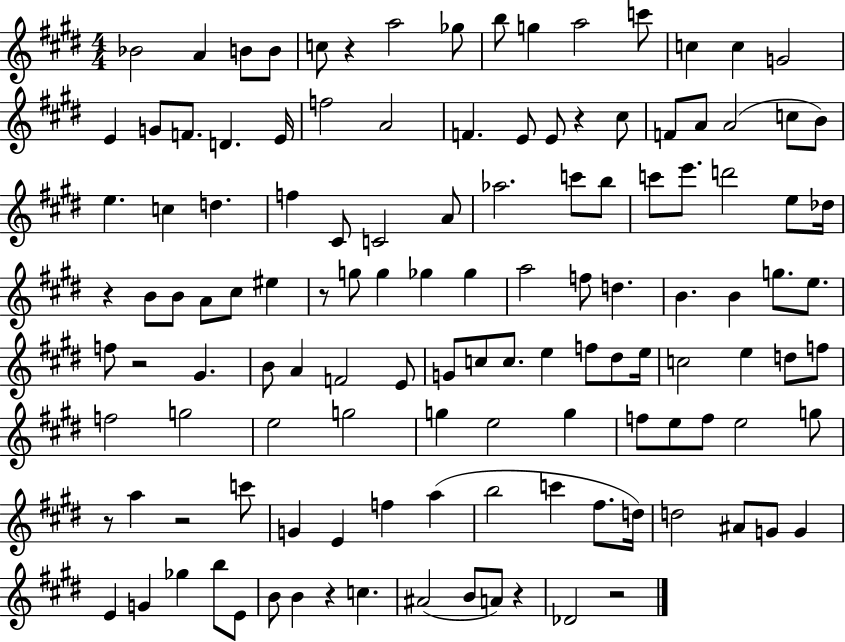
{
  \clef treble
  \numericTimeSignature
  \time 4/4
  \key e \major
  bes'2 a'4 b'8 b'8 | c''8 r4 a''2 ges''8 | b''8 g''4 a''2 c'''8 | c''4 c''4 g'2 | \break e'4 g'8 f'8. d'4. e'16 | f''2 a'2 | f'4. e'8 e'8 r4 cis''8 | f'8 a'8 a'2( c''8 b'8) | \break e''4. c''4 d''4. | f''4 cis'8 c'2 a'8 | aes''2. c'''8 b''8 | c'''8 e'''8. d'''2 e''8 des''16 | \break r4 b'8 b'8 a'8 cis''8 eis''4 | r8 g''8 g''4 ges''4 ges''4 | a''2 f''8 d''4. | b'4. b'4 g''8. e''8. | \break f''8 r2 gis'4. | b'8 a'4 f'2 e'8 | g'8 c''8 c''8. e''4 f''8 dis''8 e''16 | c''2 e''4 d''8 f''8 | \break f''2 g''2 | e''2 g''2 | g''4 e''2 g''4 | f''8 e''8 f''8 e''2 g''8 | \break r8 a''4 r2 c'''8 | g'4 e'4 f''4 a''4( | b''2 c'''4 fis''8. d''16) | d''2 ais'8 g'8 g'4 | \break e'4 g'4 ges''4 b''8 e'8 | b'8 b'4 r4 c''4. | ais'2( b'8 a'8) r4 | des'2 r2 | \break \bar "|."
}